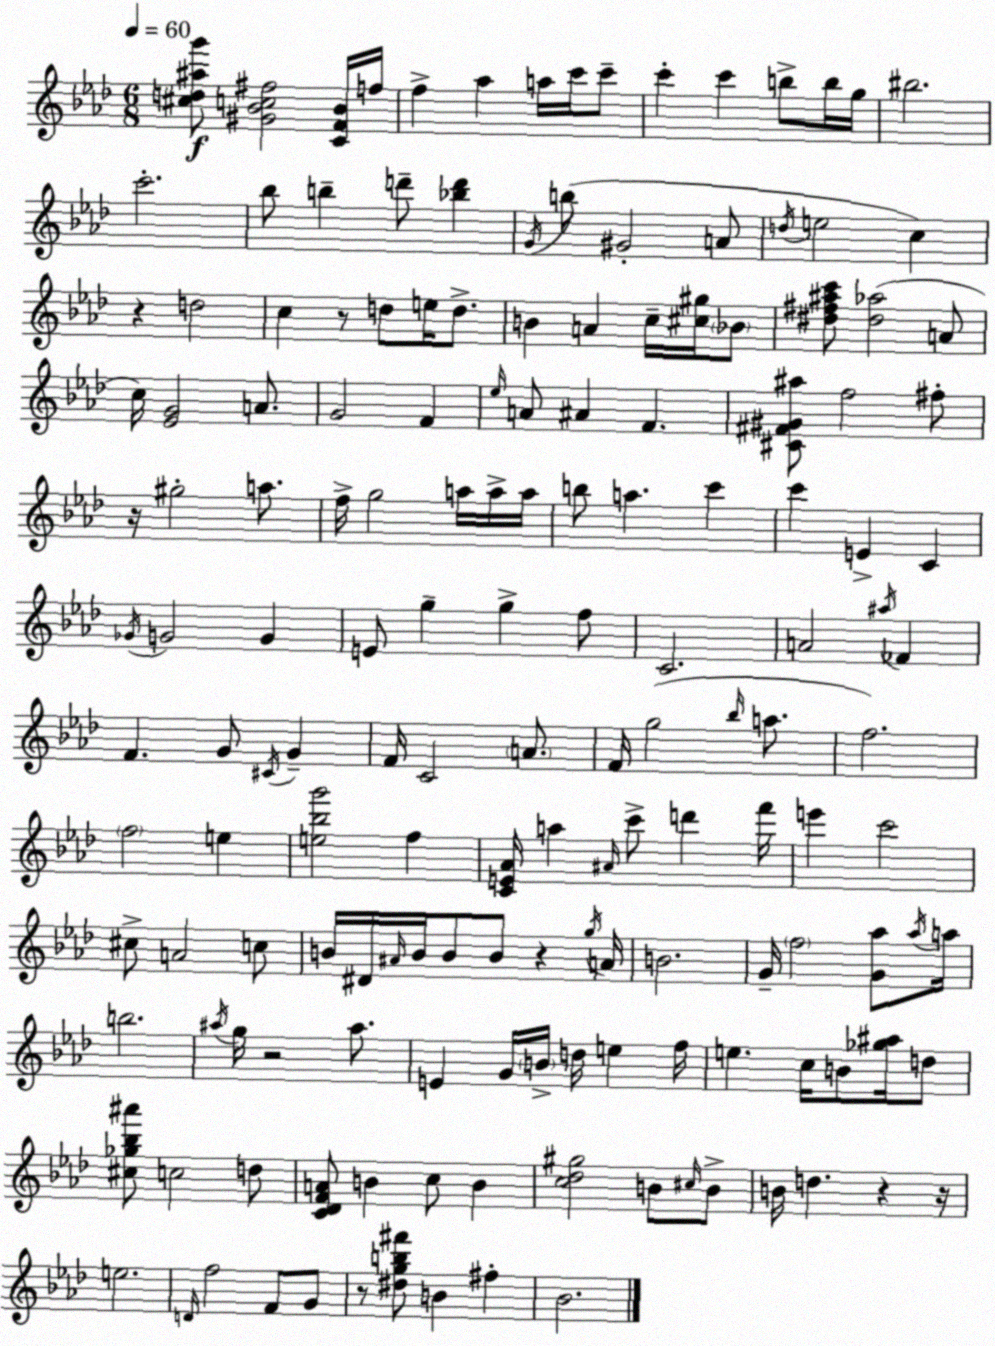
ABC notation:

X:1
T:
M:6/8
L:1/8
Q:1/4=60
K:Fm
!f![^c=d^ag'] [^GB=c^f]4 [=C=FB]/2 =f/2 | !accent!f2 a2 =a/2 c'/2 !tenuto!c' | .c'2 c'2 !accent!=b =b/2 g/2 | ^b6 |
.c'6 | b !tenuto!=b2 !tenuto!=d' [_b=d']2 | {/G/2} (=b .^G4 =A | {/=d/2} =e4 c2) |
z2 =d4 | c2 z =d =e/2 !accent!=d3/2 | =B2 =A2 !tenuto!c/2 [^c^g]/2 _B | [^d^f^ac'] ([^d_a]4 =A |
c/2) [EG]4 =A3/2 | G4 F2 | {e/2} =A ^A2 F3 | [^C^F^G^a] =f4 .^f |
z/2 .^g4 =a3/2 | !accent!f/2 g4 =a/2 !accent!=a/2 =a/2 | =b =a3 c'2 | c'2 !accent!=E2 C2 |
{/_G/2} =G4 =G2 | =E !tenuto!g2 !accent!g2 f | C6 | =A4 {/^a/2} _F2 |
F3 G {/^C/2} !tenuto!G2 | F/2 C4 =A3/2 | F/2 (g4 {b/2} =a3/2 | f6) |
f4 =e2 | [=ebg']4 f2 | [C=EA]/2 =a2 {^A/2} !accent!c' =d'2 f'/2 | =e'2 c'4 |
!accent!^c =A4 =c | =B/2 ^D/2 {^A/2} =B/2 =B =B z2 {/g/2} =A/2 | =B6 | !tenuto!G/2 f4 [Ga] {/a/2} =a/2 |
=b6 | {/^a/2} g/2 z4 ^a3/2 | =E2 G/2 !accent!=B/2 =d/2 =e2 f/2 | =e3 c/2 =B [_g^a]/2 =d |
[^c_gb^a'] =c4 =d | [CDF=A] =B2 c =B2 | [cd^g]4 =B {^c/2} !accent!=B | =B/2 =d3 z2 z/2 |
=e6 | {=D/2} f4 F G | z [^dg=b^f'] =B2 .^f2 | B6 |]